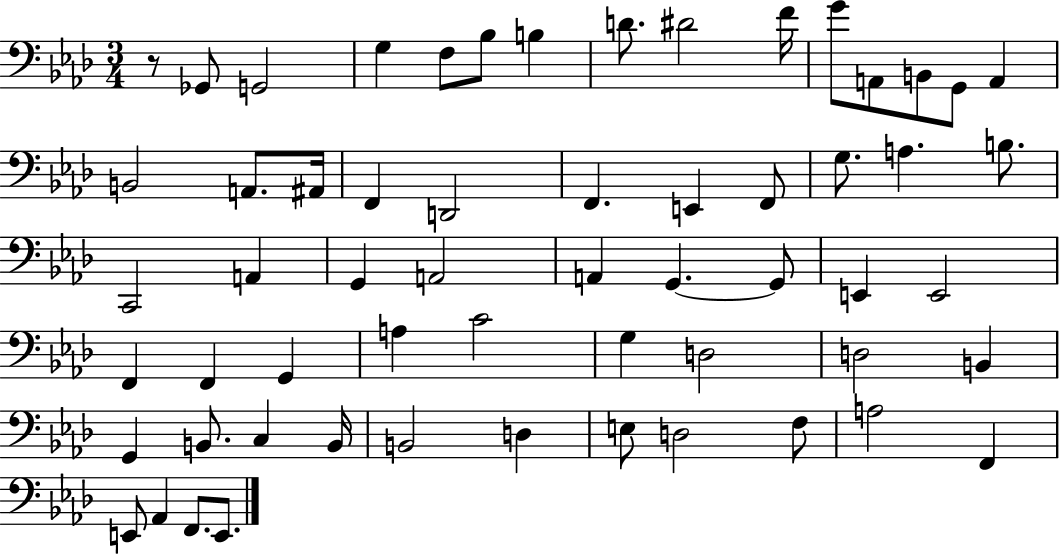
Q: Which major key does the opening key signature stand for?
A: Ab major